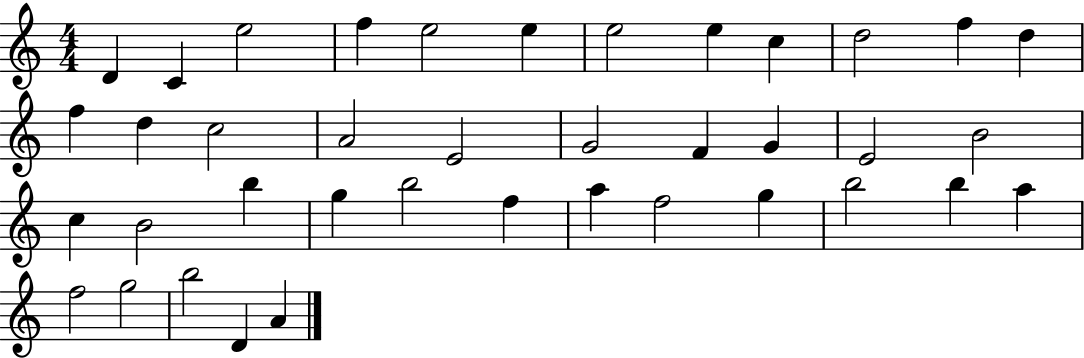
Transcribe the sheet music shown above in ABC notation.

X:1
T:
M:4/4
L:1/8
K:C
D2 C2 e4 | f2 e4 e2 | e4 e2 c2 | d4 f2 d2 |
f2 d2 c4 | A4 E4 | G4 F2 G2 | E4 B4 |
c2 B4 b2 | g2 b4 f2 | a2 f4 g2 | b4 b2 a2 |
f4 g4 | b4 D2 A2 |]